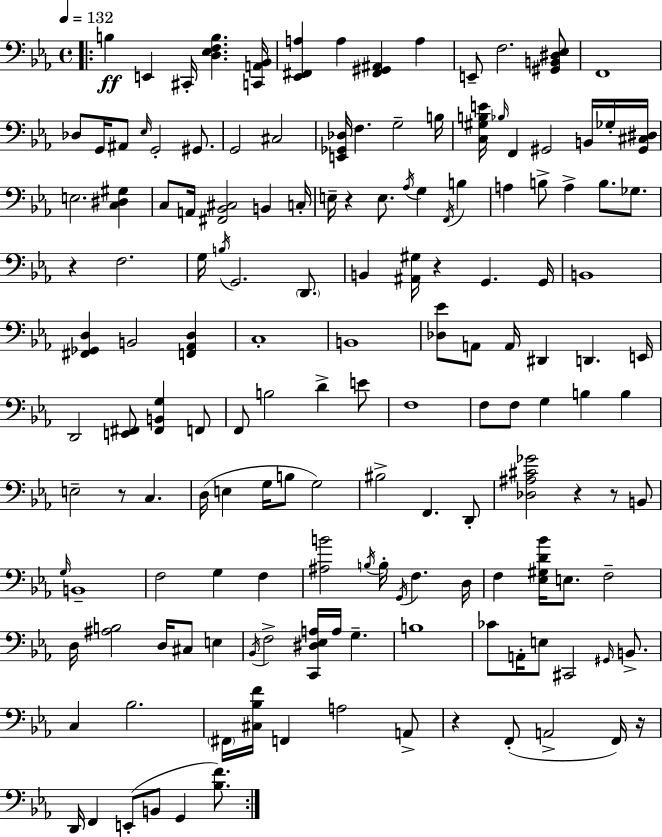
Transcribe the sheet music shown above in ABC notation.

X:1
T:
M:C
L:1/8
Q:1/4=132
K:Cm clef=bass
|: !ff!=B,2 =E,,2 .^C,,/2 [D,_E,F,=B,]3 [=C,,=A,,_B,,]/2 | [E,,^F,,=A,]2 =A,2 [^F,,^G,,^A,,]2 =A,2 | !tenuto!=E,, F,6 [^G,,=B,,^D,_E,] | F,,8 |
_D, G,,/2 ^A,, {E,/2} .G,,4 ^G,,3/2 | G,,4 ^C,4 | [=E,,_G,,_D,]/2 F,3 !tenuto!=G,4 =B,/2 | [C,^G,=B,=E]/2 {_B,/2} F,,2 ^G,,4 =B,,/2 ._G,/2 [^G,,^C,^D,]/2 |
=E,6 [C,^D,^G,]2 | C, =A,,/2 [^F,,B,,^C,]4 =B,,2 .=C,/2 | !tenuto!=E,/2 z2 =E,3/2 {/A,/2} G,2 {/F,,/2} =B,2 | =A,2 !accent!=B, !accent!=A,2 =B,3/2 _G,3/2 |
z2 F,6 | G,/2 {/=B,/2} G,,6 D,,3/2 | =B,,2 [^A,,^G,]/2 z2 =G,,3 =G,,/2 | =B,,8 |
[^F,,_G,,D,]2 =B,,4 [=F,,A,,D,]2 | .C,8 | =B,,8 | [_D,E] =A,, =A,,/2 ^D,,2 =D,,3 =E,,/2 |
D,,4 [=E,,^F,,] [^F,,=B,,G,]2 =F,, | F,, =B,4 !accent!D2 =E | F,8 | F, F, G,2 =B,2 =B,2 |
!tenuto!=E,4 z C,3 | (D,/2 =E,2 G,/2 =B, G,4) | !accent!^B,4 F,,3 .D,, | [_D,^A,^C_G]4 z2 z =B,, |
{G,/2} !tenuto!=B,,8 | F,4 G,2 F,2 | [^A,=B]4 {/=B,/2} .=B,/2 {/G,,/2} F,3 D,/2 | F,2 [E,^G,DB]/2 =E,3/2 !tenuto!F,4 |
D,/2 [^A,=B,]4 D,/2 ^C, =E,2 | {/B,,/2} !accent!F,4 [C,,^D,E,=A,]/2 =A,/2 !tenuto!G,3 | =B,8 | _C .=A,,/2 =E, ^C,,4 {^G,,/2} !accent!=B,,3/2 |
C,2 B,6 | ^F,,/2 [^C,B,=F]/2 =F,,2 =A,4 !accent!=A,, | z2 (.F,, !accent!=A,,4 F,,/2) z/2 | D,,/2 F,,2 (.=E,, =B,, G,,2 [_B,F]3/2) :|